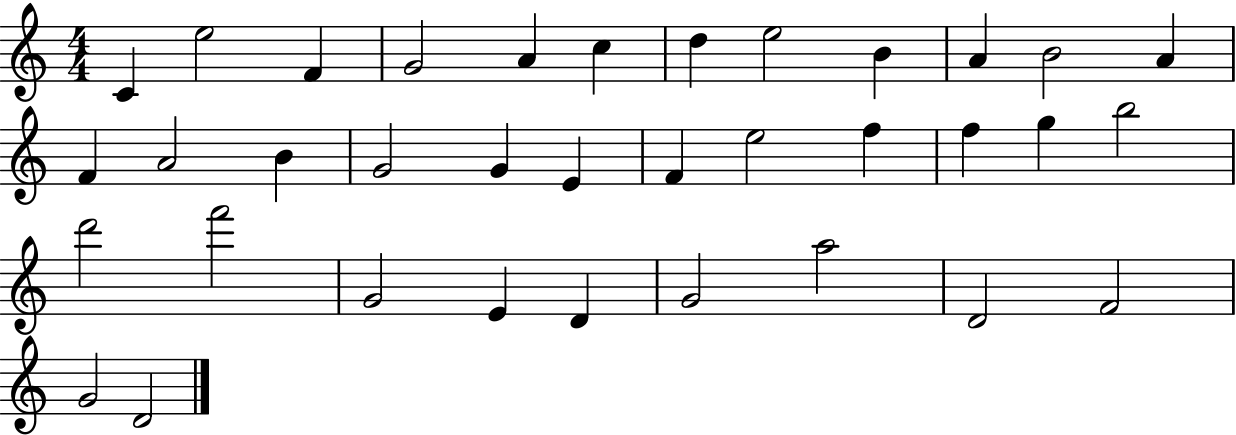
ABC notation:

X:1
T:
M:4/4
L:1/8
K:C
C2 e4 F2 | G4 A2 c2 | d2 e4 B2 | A2 B4 A2 |
F2 A4 B2 | G4 G2 E2 | F2 e4 f2 | f2 g2 b4 |
d'4 f'4 | G4 E2 D2 | G4 a4 | D4 F4 |
G4 D4 |]